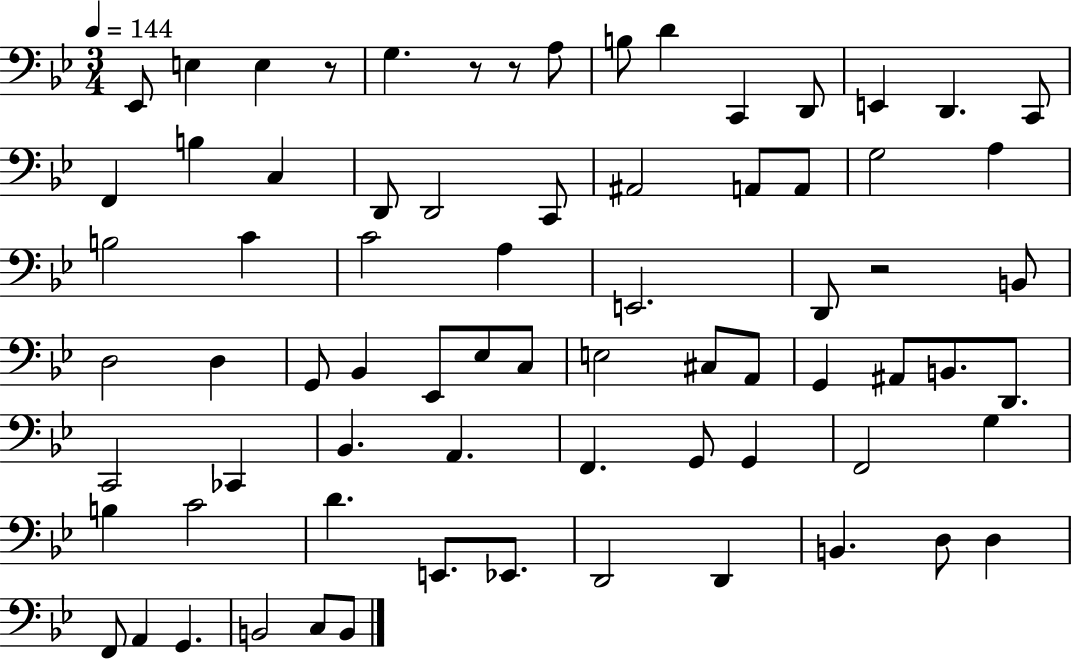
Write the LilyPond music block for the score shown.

{
  \clef bass
  \numericTimeSignature
  \time 3/4
  \key bes \major
  \tempo 4 = 144
  ees,8 e4 e4 r8 | g4. r8 r8 a8 | b8 d'4 c,4 d,8 | e,4 d,4. c,8 | \break f,4 b4 c4 | d,8 d,2 c,8 | ais,2 a,8 a,8 | g2 a4 | \break b2 c'4 | c'2 a4 | e,2. | d,8 r2 b,8 | \break d2 d4 | g,8 bes,4 ees,8 ees8 c8 | e2 cis8 a,8 | g,4 ais,8 b,8. d,8. | \break c,2 ces,4 | bes,4. a,4. | f,4. g,8 g,4 | f,2 g4 | \break b4 c'2 | d'4. e,8. ees,8. | d,2 d,4 | b,4. d8 d4 | \break f,8 a,4 g,4. | b,2 c8 b,8 | \bar "|."
}